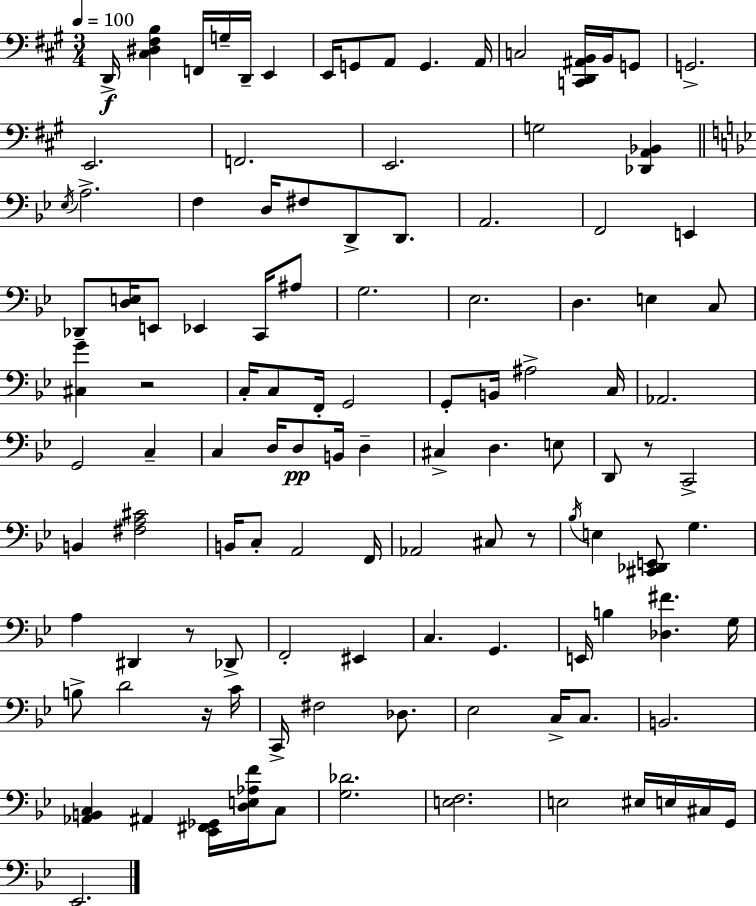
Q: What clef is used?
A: bass